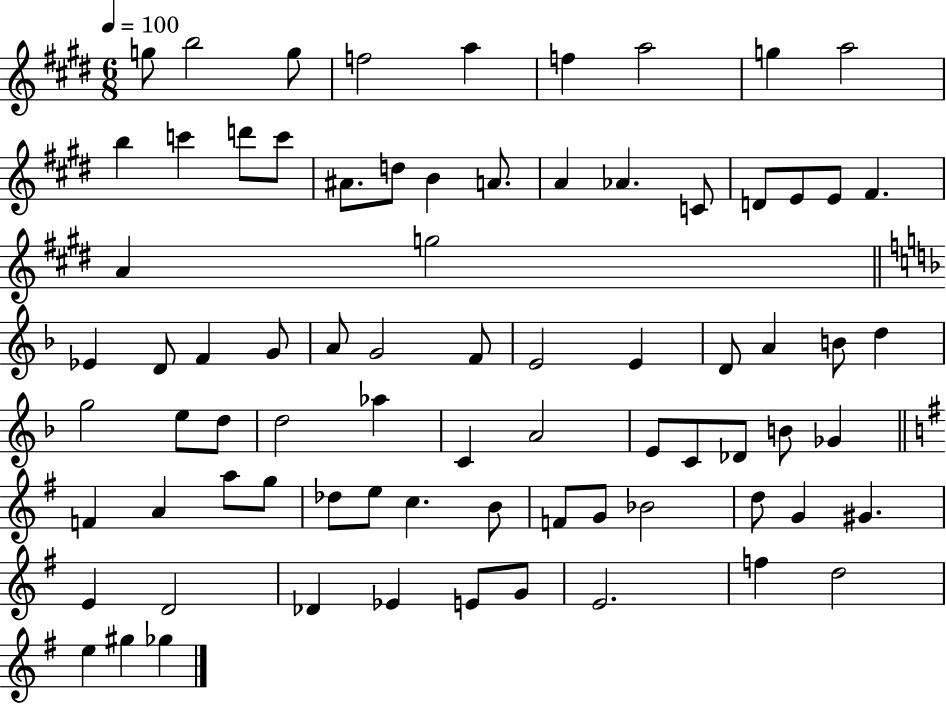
X:1
T:
M:6/8
L:1/8
Q:1/4=100
K:E
=g b4 =g | =f4 a2 | =f2 a4 | =g2 a4 |
b2 =c'2 =d' =c' | ^A3/2 =d B2 =A3/2 | A2 _A3 =C | =D E E F3 |
A2 =g4 ||
K:Dm
_E2 D F2 G | A G4 F | E4 E2 | D A2 =B d2 |
g4 e d | d4 _a2 | C2 A4 | E C _D =B _G2 ||
K:G
=F2 A2 a g | _d e c3 B | =F G _B4 | d G2 ^G3 |
E2 D4 | _D2 _E2 =E G | E6 | =f2 d4 |
e2 ^g2 _g2 |]